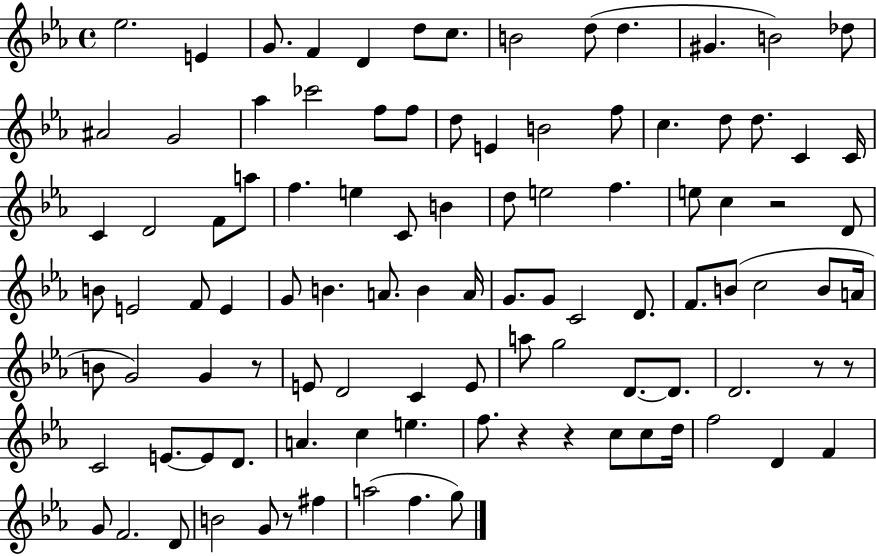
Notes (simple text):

Eb5/h. E4/q G4/e. F4/q D4/q D5/e C5/e. B4/h D5/e D5/q. G#4/q. B4/h Db5/e A#4/h G4/h Ab5/q Cb6/h F5/e F5/e D5/e E4/q B4/h F5/e C5/q. D5/e D5/e. C4/q C4/s C4/q D4/h F4/e A5/e F5/q. E5/q C4/e B4/q D5/e E5/h F5/q. E5/e C5/q R/h D4/e B4/e E4/h F4/e E4/q G4/e B4/q. A4/e. B4/q A4/s G4/e. G4/e C4/h D4/e. F4/e. B4/e C5/h B4/e A4/s B4/e G4/h G4/q R/e E4/e D4/h C4/q E4/e A5/e G5/h D4/e. D4/e. D4/h. R/e R/e C4/h E4/e. E4/e D4/e. A4/q. C5/q E5/q. F5/e. R/q R/q C5/e C5/e D5/s F5/h D4/q F4/q G4/e F4/h. D4/e B4/h G4/e R/e F#5/q A5/h F5/q. G5/e